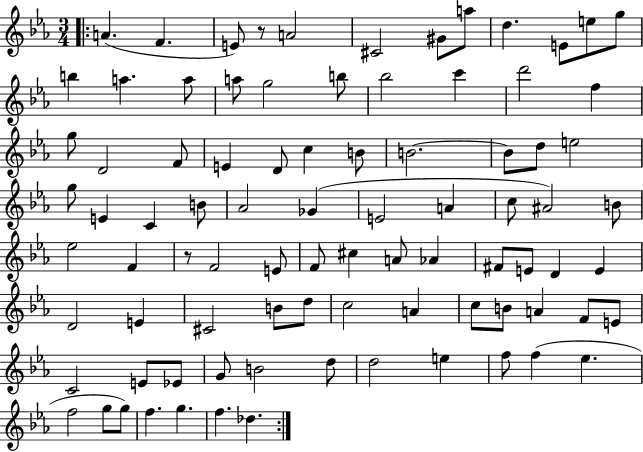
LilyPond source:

{
  \clef treble
  \numericTimeSignature
  \time 3/4
  \key ees \major
  \repeat volta 2 { \bar ".|:" a'4.( f'4. | e'8) r8 a'2 | cis'2 gis'8 a''8 | d''4. e'8 e''8 g''8 | \break b''4 a''4. a''8 | a''8 g''2 b''8 | bes''2 c'''4 | d'''2 f''4 | \break g''8 d'2 f'8 | e'4 d'8 c''4 b'8 | b'2.~ | b'8 d''8 e''2 | \break g''8 e'4 c'4 b'8 | aes'2 ges'4( | e'2 a'4 | c''8 ais'2) b'8 | \break ees''2 f'4 | r8 f'2 e'8 | f'8 cis''4 a'8 aes'4 | fis'8 e'8 d'4 e'4 | \break d'2 e'4 | cis'2 b'8 d''8 | c''2 a'4 | c''8 b'8 a'4 f'8 e'8 | \break c'2 e'8 ees'8 | g'8 b'2 d''8 | d''2 e''4 | f''8 f''4( ees''4. | \break f''2 g''8 g''8) | f''4. g''4. | f''4. des''4. | }
}